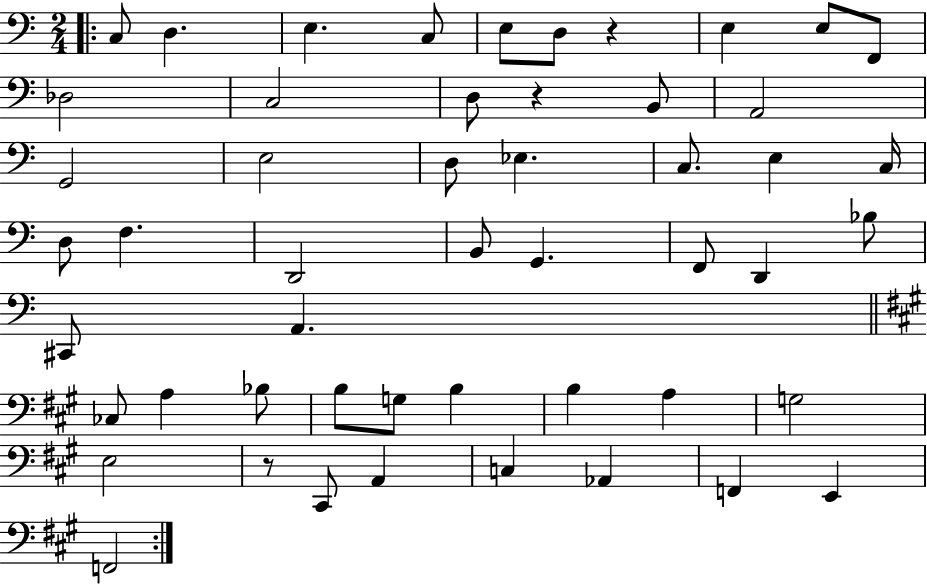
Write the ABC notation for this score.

X:1
T:
M:2/4
L:1/8
K:C clef=bass
|: C, D,3 | E,3 C, | E, D, z2 | E,2 E, F,, |
_D,4 | C,4 | D, z2 B,, | A,,4 |
G,,4 | E,4 | D, _E,3 | C,3/2 E,2 C,/2 |
D, F,3 | D,,4 | B,, G,,3 | F,, D,,2 _B, |
^C,, A,,3 ||
K:A clef=bass
_C, A,2 _B, | B, =G, B,2 | B,2 A,2 | =G,4 |
E,4 | z C,, A,,2 | =C,2 _A,,2 | =F,,2 E,,2 |
=F,,4 :|